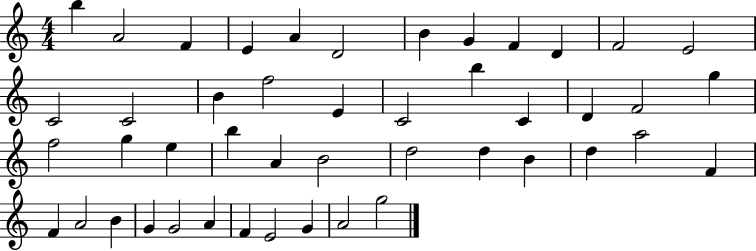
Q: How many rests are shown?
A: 0